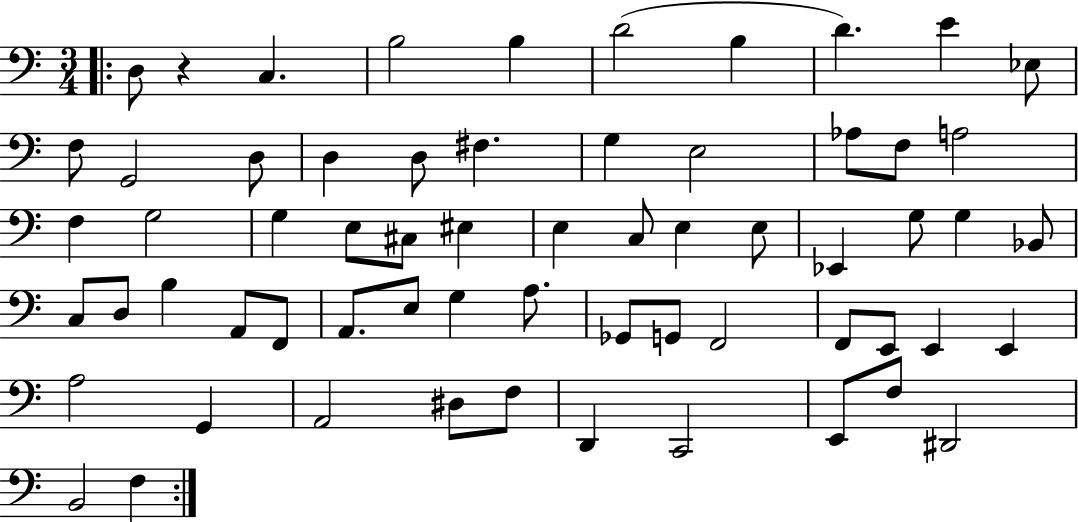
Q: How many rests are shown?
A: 1